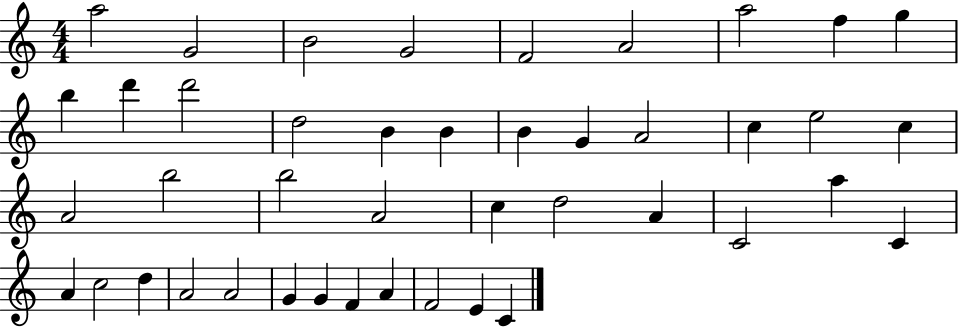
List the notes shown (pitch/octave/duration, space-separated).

A5/h G4/h B4/h G4/h F4/h A4/h A5/h F5/q G5/q B5/q D6/q D6/h D5/h B4/q B4/q B4/q G4/q A4/h C5/q E5/h C5/q A4/h B5/h B5/h A4/h C5/q D5/h A4/q C4/h A5/q C4/q A4/q C5/h D5/q A4/h A4/h G4/q G4/q F4/q A4/q F4/h E4/q C4/q